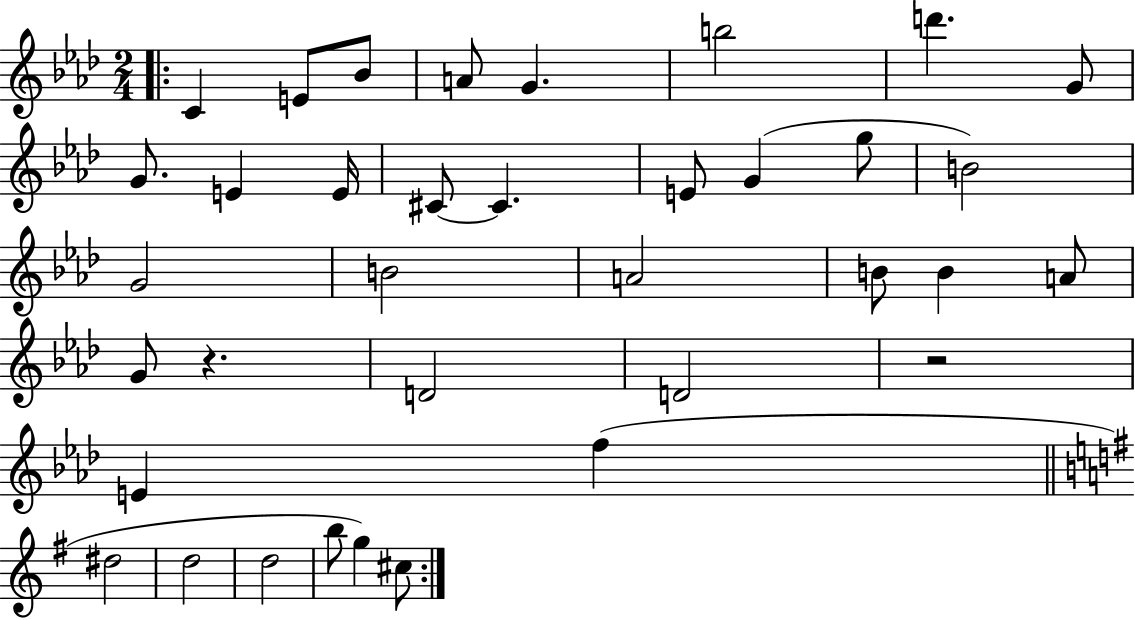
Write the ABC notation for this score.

X:1
T:
M:2/4
L:1/8
K:Ab
|: C2 =E B | =A G3 | =b4 | =d'3 G |
G3/2 =E2 =E/2 | ^C- ^C3 | =E (G2 g | =B4) |
G4 | =B4 | =A4 | =B =B2 =A |
G z3 | =D4 | =D4 | z4 |
=E2 (f2 ||
K:Em
^d4 | d4 | d4 | b g2) ^c :|